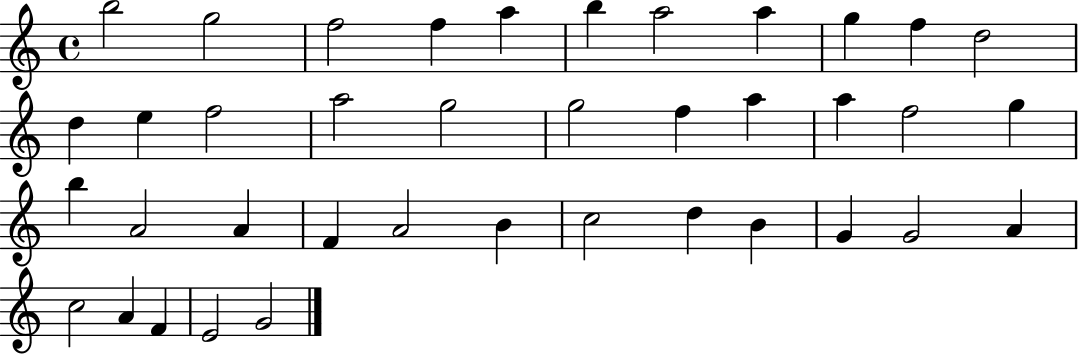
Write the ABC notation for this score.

X:1
T:
M:C
L:1/8
K:C
b4 g4 | f4 f2 a2 | b2 a4 a2 | g2 f2 d4 |
d2 e2 f4 | a4 g4 | g4 f2 a2 | a2 f4 g2 |
b2 A4 A2 | F2 A4 B2 | c4 d2 B2 | G2 G4 A2 |
c4 A2 F2 | E4 G4 |]